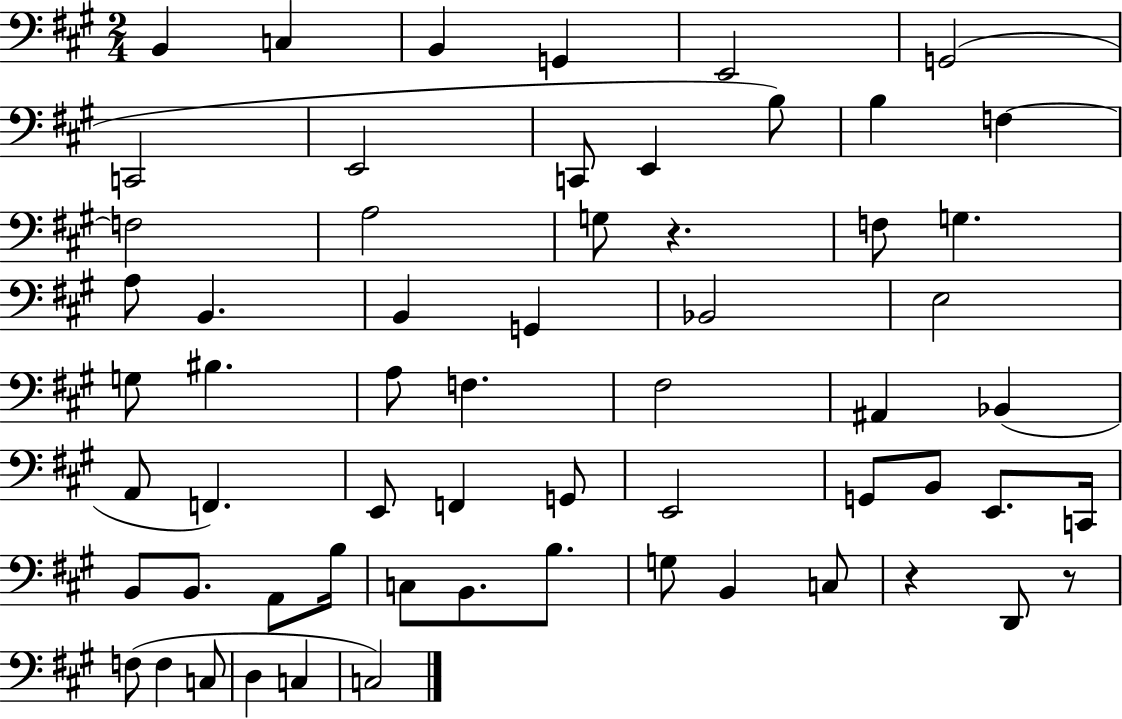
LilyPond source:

{
  \clef bass
  \numericTimeSignature
  \time 2/4
  \key a \major
  b,4 c4 | b,4 g,4 | e,2 | g,2( | \break c,2 | e,2 | c,8 e,4 b8) | b4 f4~ | \break f2 | a2 | g8 r4. | f8 g4. | \break a8 b,4. | b,4 g,4 | bes,2 | e2 | \break g8 bis4. | a8 f4. | fis2 | ais,4 bes,4( | \break a,8 f,4.) | e,8 f,4 g,8 | e,2 | g,8 b,8 e,8. c,16 | \break b,8 b,8. a,8 b16 | c8 b,8. b8. | g8 b,4 c8 | r4 d,8 r8 | \break f8( f4 c8 | d4 c4 | c2) | \bar "|."
}